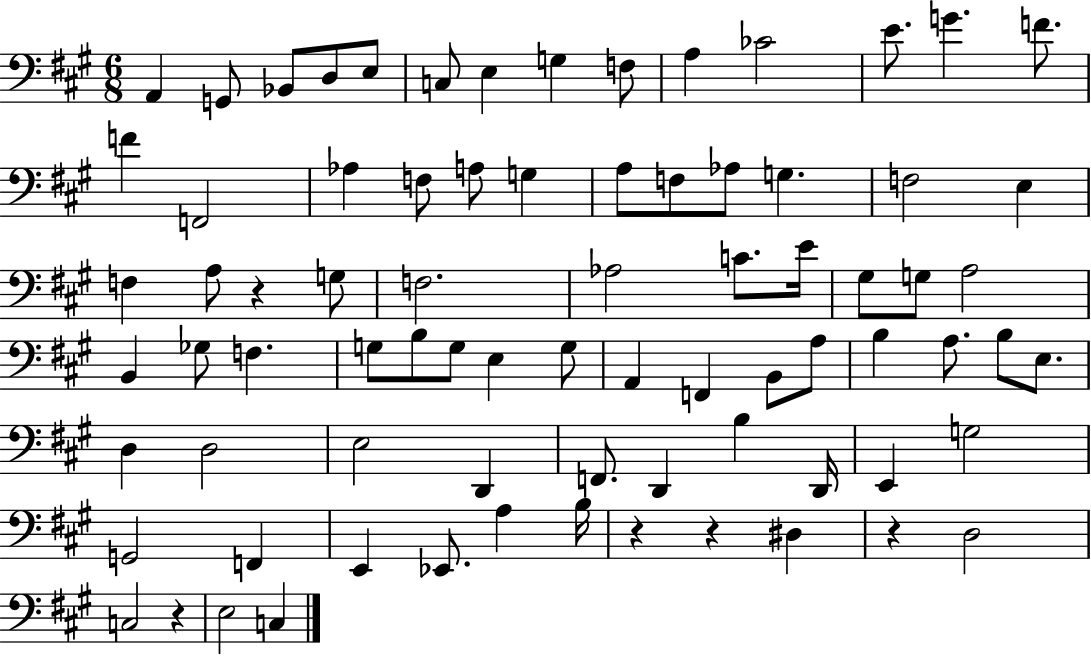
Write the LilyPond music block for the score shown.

{
  \clef bass
  \numericTimeSignature
  \time 6/8
  \key a \major
  a,4 g,8 bes,8 d8 e8 | c8 e4 g4 f8 | a4 ces'2 | e'8. g'4. f'8. | \break f'4 f,2 | aes4 f8 a8 g4 | a8 f8 aes8 g4. | f2 e4 | \break f4 a8 r4 g8 | f2. | aes2 c'8. e'16 | gis8 g8 a2 | \break b,4 ges8 f4. | g8 b8 g8 e4 g8 | a,4 f,4 b,8 a8 | b4 a8. b8 e8. | \break d4 d2 | e2 d,4 | f,8. d,4 b4 d,16 | e,4 g2 | \break g,2 f,4 | e,4 ees,8. a4 b16 | r4 r4 dis4 | r4 d2 | \break c2 r4 | e2 c4 | \bar "|."
}